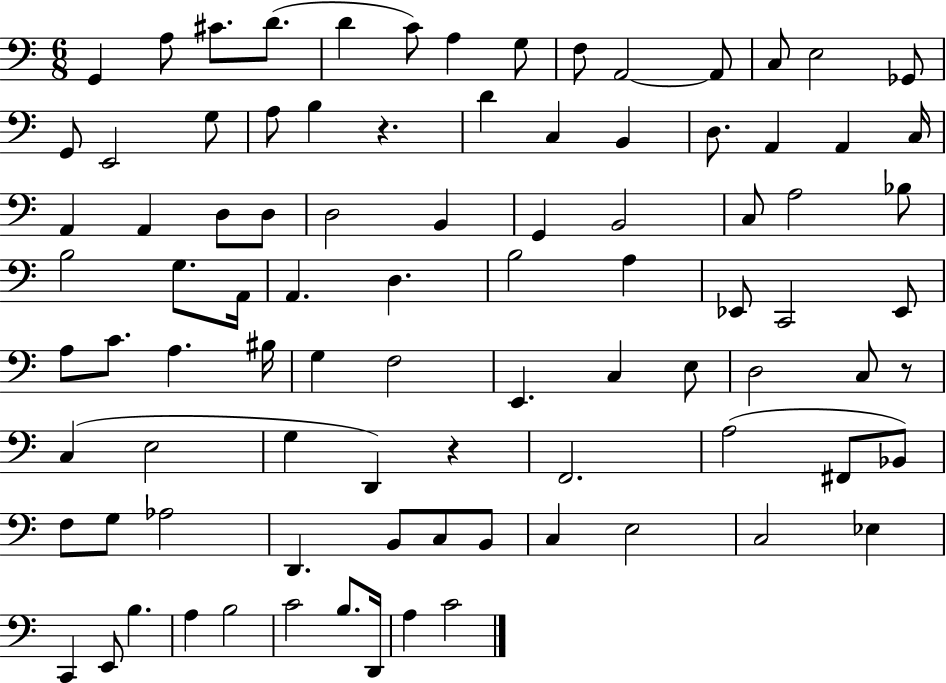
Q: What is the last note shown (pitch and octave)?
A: C4